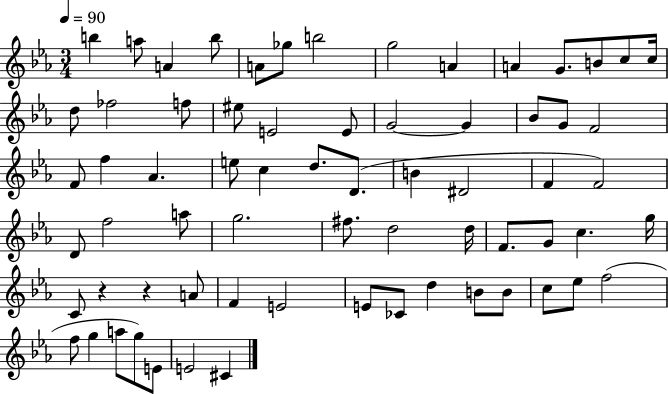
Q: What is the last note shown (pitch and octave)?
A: C#4